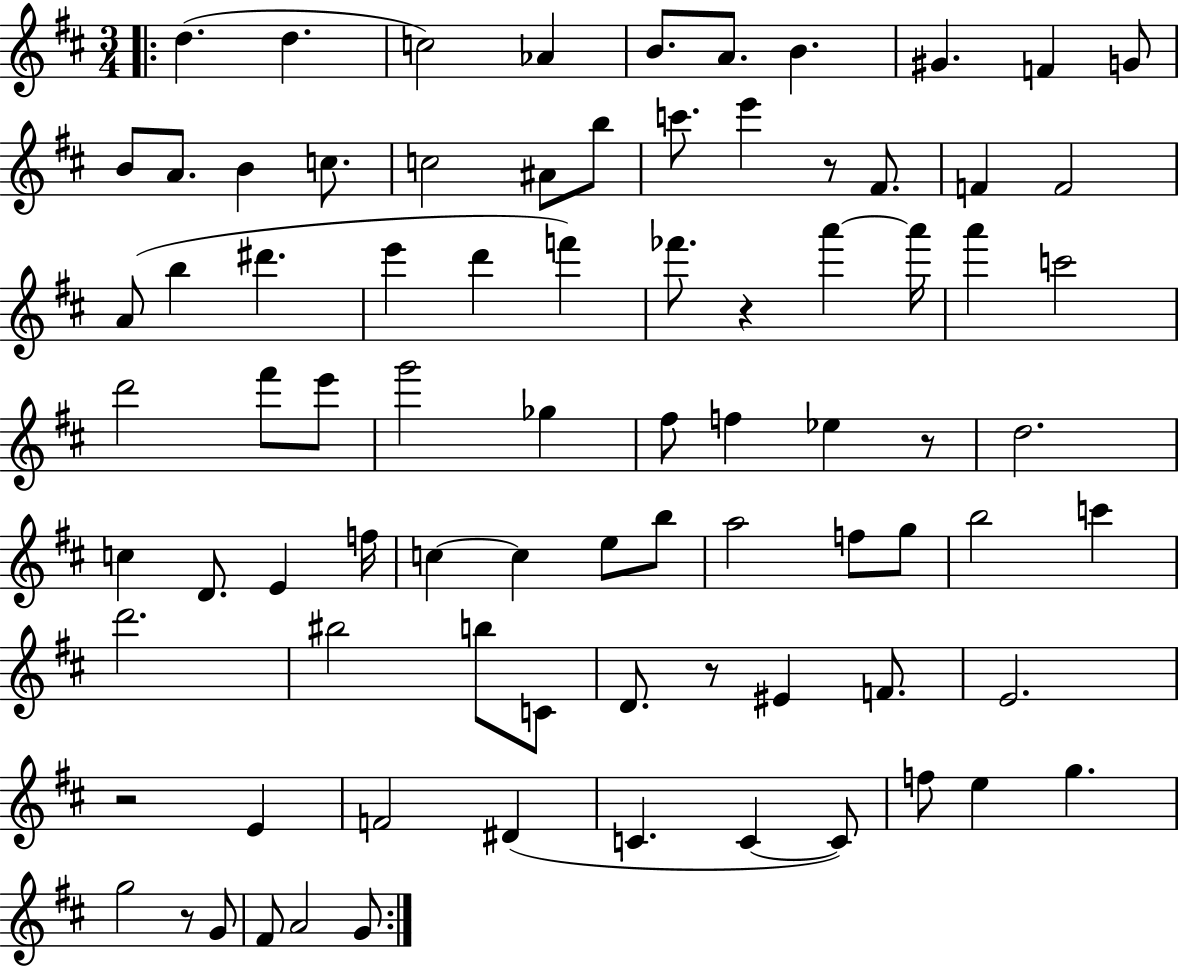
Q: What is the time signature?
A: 3/4